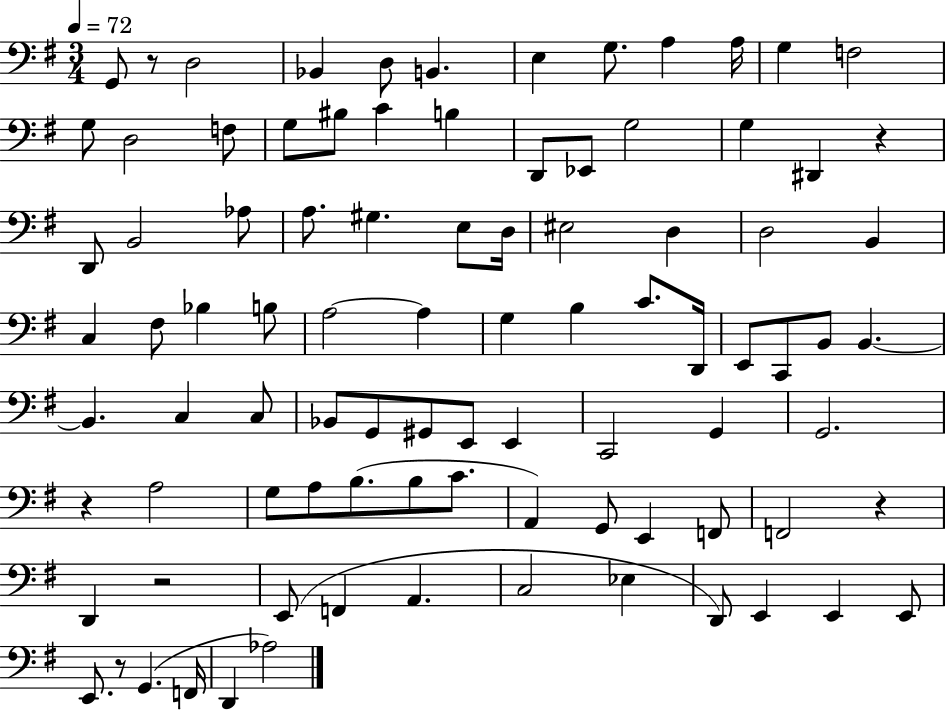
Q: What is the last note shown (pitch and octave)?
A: Ab3